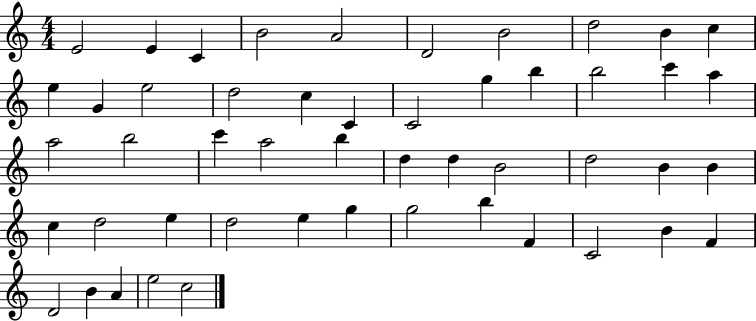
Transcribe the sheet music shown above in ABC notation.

X:1
T:
M:4/4
L:1/8
K:C
E4 E2 C2 | B4 A4 | D4 B4 | d4 B2 c2 |
e2 G2 e4 | d4 c2 C2 | C4 g2 b2 | b4 c'2 a2 |
a4 b4 | c'2 a4 b2 | d2 d2 B4 | d4 B2 B2 |
c2 d4 e2 | d4 e2 g2 | g4 b2 F2 | C4 B2 F2 |
D4 B2 A2 | e4 c4 |]